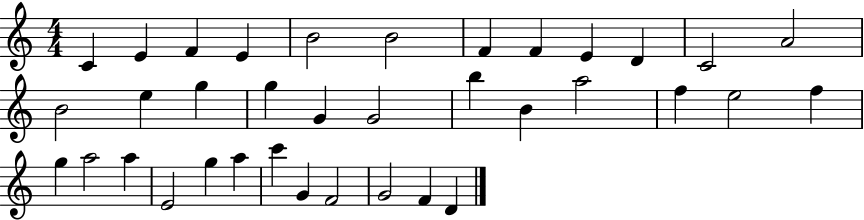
C4/q E4/q F4/q E4/q B4/h B4/h F4/q F4/q E4/q D4/q C4/h A4/h B4/h E5/q G5/q G5/q G4/q G4/h B5/q B4/q A5/h F5/q E5/h F5/q G5/q A5/h A5/q E4/h G5/q A5/q C6/q G4/q F4/h G4/h F4/q D4/q